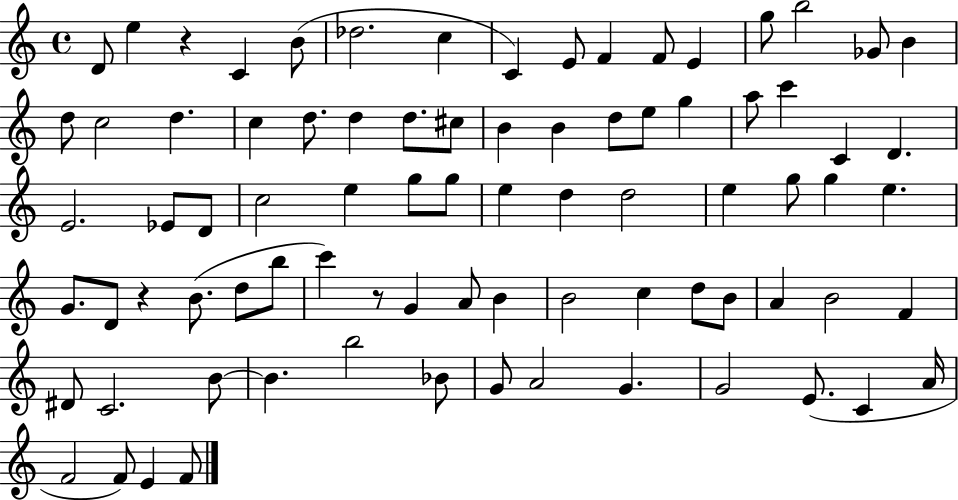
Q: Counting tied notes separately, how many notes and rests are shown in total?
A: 82